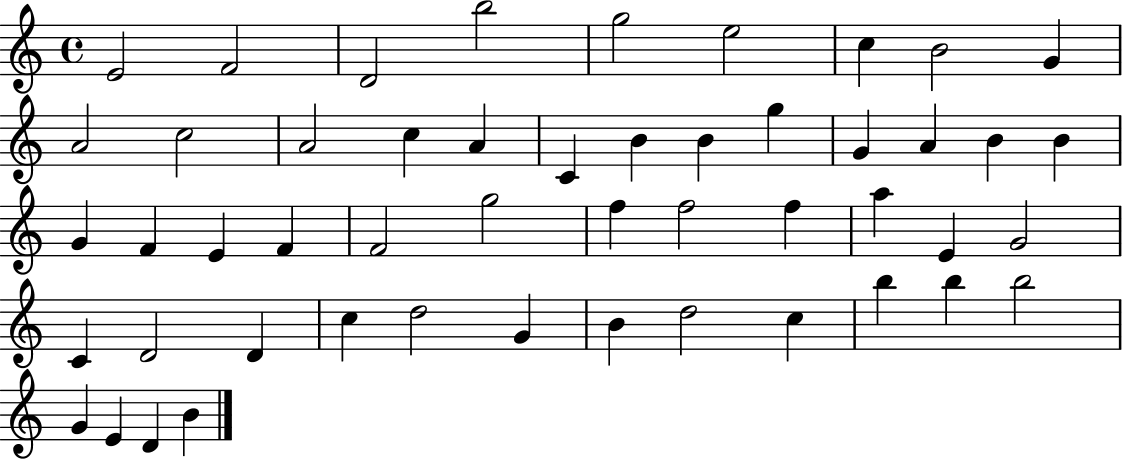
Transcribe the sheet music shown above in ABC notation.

X:1
T:
M:C
L:1/8
K:C
E4 F4 | D4 b4 | g4 e4 | c2 B4 G2 |
A4 c4 | A4 c2 A2 | C2 B2 B2 g2 | G2 A2 B2 B2 |
G2 F2 E2 F2 | F4 g4 | f2 f4 f2 | a2 E2 G4 |
C2 D4 D2 | c2 d4 G2 | B2 d4 c2 | b2 b2 b4 |
G2 E2 D2 B2 |]